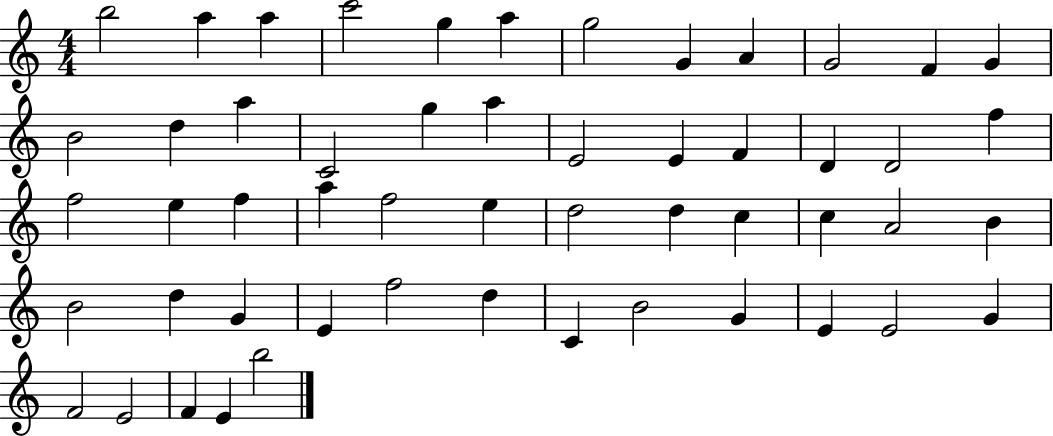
B5/h A5/q A5/q C6/h G5/q A5/q G5/h G4/q A4/q G4/h F4/q G4/q B4/h D5/q A5/q C4/h G5/q A5/q E4/h E4/q F4/q D4/q D4/h F5/q F5/h E5/q F5/q A5/q F5/h E5/q D5/h D5/q C5/q C5/q A4/h B4/q B4/h D5/q G4/q E4/q F5/h D5/q C4/q B4/h G4/q E4/q E4/h G4/q F4/h E4/h F4/q E4/q B5/h